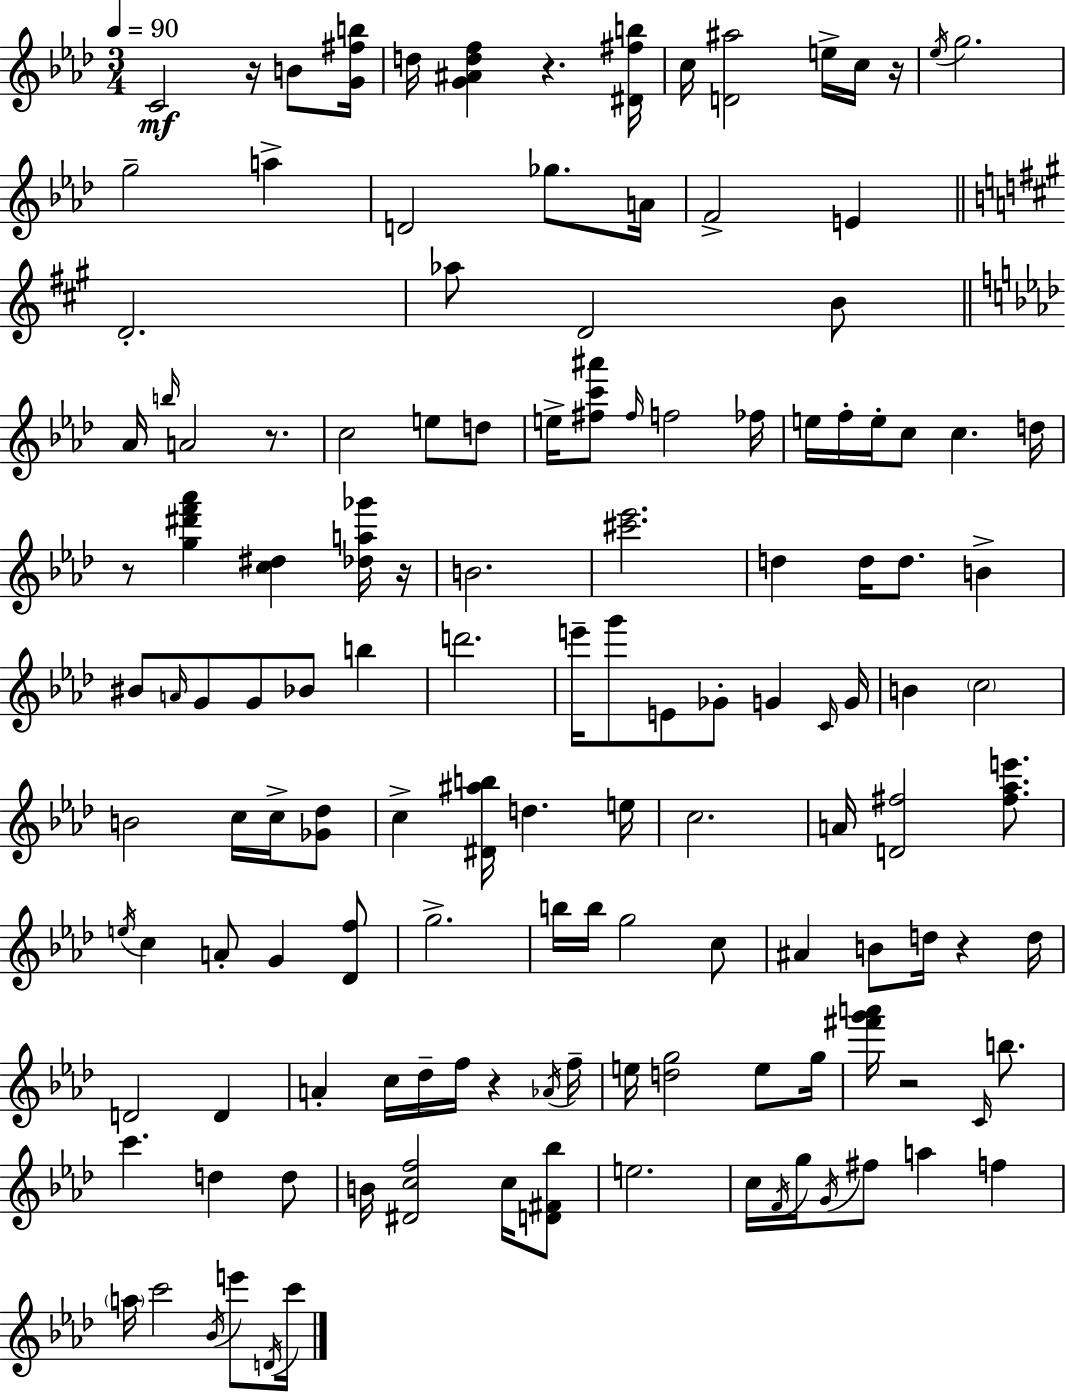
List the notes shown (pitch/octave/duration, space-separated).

C4/h R/s B4/e [G4,F#5,B5]/s D5/s [G4,A#4,D5,F5]/q R/q. [D#4,F#5,B5]/s C5/s [D4,A#5]/h E5/s C5/s R/s {Eb5/s} G5/h. G5/h A5/q D4/h Gb5/e. A4/s F4/h E4/q D4/h. Ab5/e D4/h B4/e Ab4/s {B5/s} A4/h R/e. C5/h E5/e D5/e E5/s [F#5,C6,A#6]/e {F#5/s} F5/h Fb5/s E5/s F5/s E5/s C5/e C5/q. D5/s R/e [G5,D#6,F6,Ab6]/q [C5,D#5]/q [Db5,A5,Gb6]/s R/s B4/h. [C#6,Eb6]/h. D5/q D5/s D5/e. B4/q B#4/e {A4/s} G4/e G4/e Bb4/e B5/q D6/h. E6/s G6/e E4/e Gb4/e G4/q {C4/s} G4/s B4/q C5/h B4/h C5/s C5/s [Gb4,Db5]/e C5/q [D#4,A#5,B5]/s D5/q. E5/s C5/h. A4/s [D4,F#5]/h [F#5,Ab5,E6]/e. {E5/s} C5/q A4/e G4/q [Db4,F5]/e G5/h. B5/s B5/s G5/h C5/e A#4/q B4/e D5/s R/q D5/s D4/h D4/q A4/q C5/s Db5/s F5/s R/q {Ab4/s} F5/s E5/s [D5,G5]/h E5/e G5/s [F#6,G6,A6]/s R/h {C4/s} B5/e. C6/q. D5/q D5/e B4/s [D#4,C5,F5]/h C5/s [D4,F#4,Bb5]/e E5/h. C5/s {F4/s} G5/s {G4/s} F#5/e A5/q F5/q A5/s C6/h {Bb4/s} E6/e {D4/s} C6/s